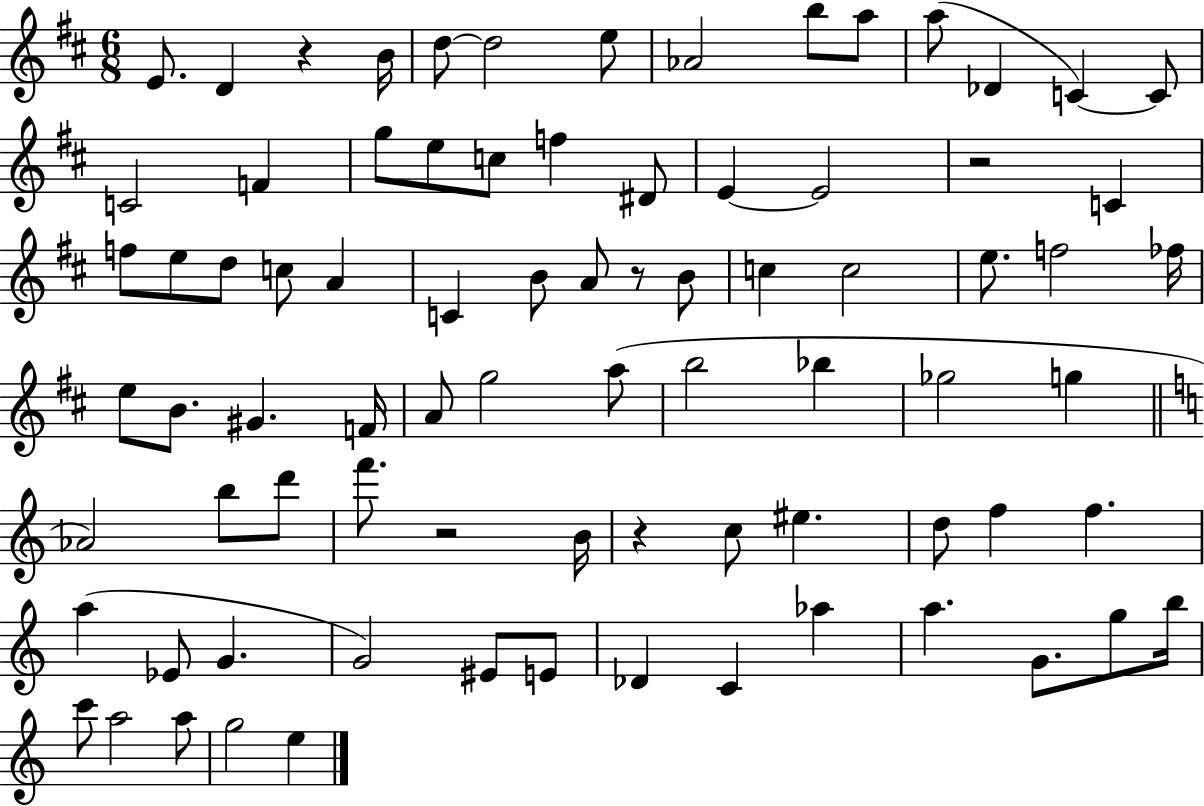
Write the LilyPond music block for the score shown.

{
  \clef treble
  \numericTimeSignature
  \time 6/8
  \key d \major
  e'8. d'4 r4 b'16 | d''8~ d''2 e''8 | aes'2 b''8 a''8 | a''8( des'4 c'4~) c'8 | \break c'2 f'4 | g''8 e''8 c''8 f''4 dis'8 | e'4~ e'2 | r2 c'4 | \break f''8 e''8 d''8 c''8 a'4 | c'4 b'8 a'8 r8 b'8 | c''4 c''2 | e''8. f''2 fes''16 | \break e''8 b'8. gis'4. f'16 | a'8 g''2 a''8( | b''2 bes''4 | ges''2 g''4 | \break \bar "||" \break \key c \major aes'2) b''8 d'''8 | f'''8. r2 b'16 | r4 c''8 eis''4. | d''8 f''4 f''4. | \break a''4( ees'8 g'4. | g'2) eis'8 e'8 | des'4 c'4 aes''4 | a''4. g'8. g''8 b''16 | \break c'''8 a''2 a''8 | g''2 e''4 | \bar "|."
}